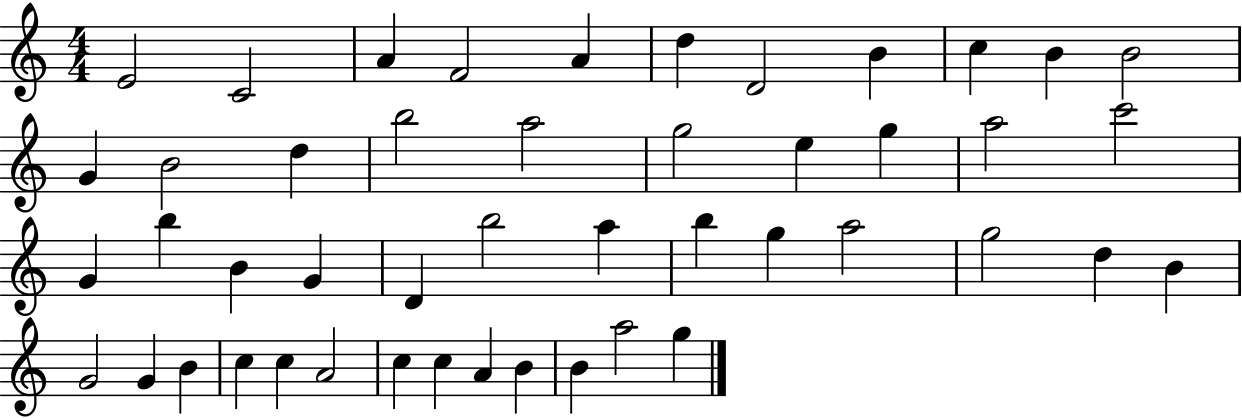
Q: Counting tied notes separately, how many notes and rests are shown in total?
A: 47